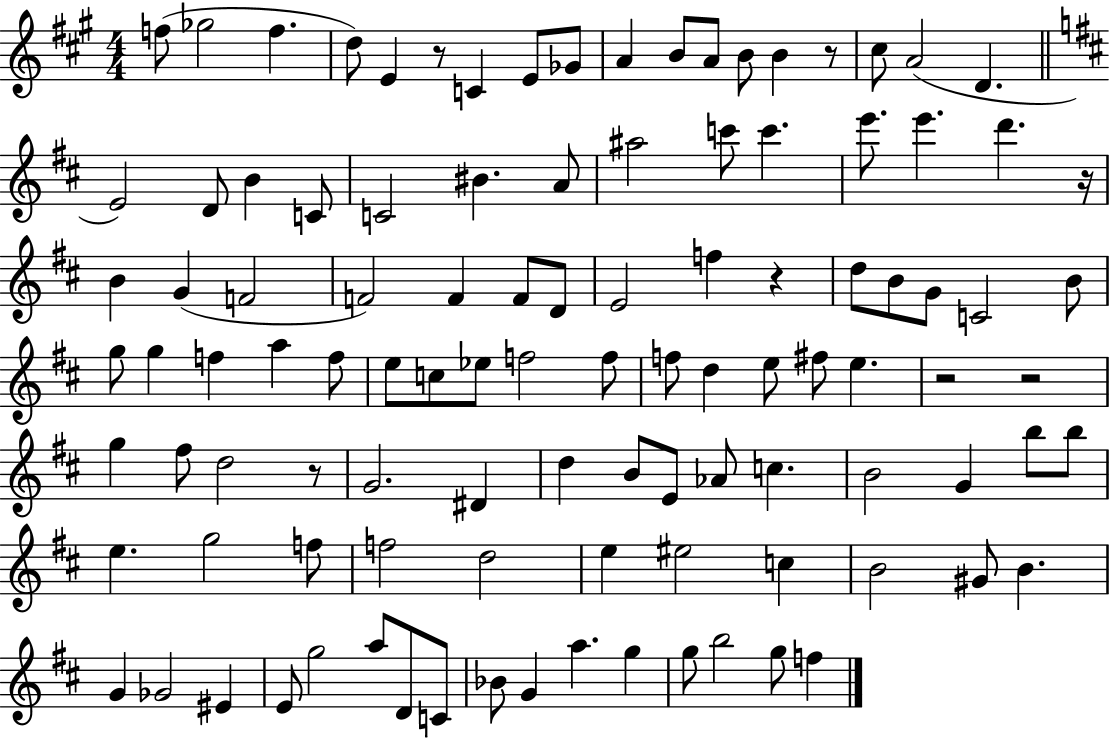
F5/e Gb5/h F5/q. D5/e E4/q R/e C4/q E4/e Gb4/e A4/q B4/e A4/e B4/e B4/q R/e C#5/e A4/h D4/q. E4/h D4/e B4/q C4/e C4/h B#4/q. A4/e A#5/h C6/e C6/q. E6/e. E6/q. D6/q. R/s B4/q G4/q F4/h F4/h F4/q F4/e D4/e E4/h F5/q R/q D5/e B4/e G4/e C4/h B4/e G5/e G5/q F5/q A5/q F5/e E5/e C5/e Eb5/e F5/h F5/e F5/e D5/q E5/e F#5/e E5/q. R/h R/h G5/q F#5/e D5/h R/e G4/h. D#4/q D5/q B4/e E4/e Ab4/e C5/q. B4/h G4/q B5/e B5/e E5/q. G5/h F5/e F5/h D5/h E5/q E#5/h C5/q B4/h G#4/e B4/q. G4/q Gb4/h E#4/q E4/e G5/h A5/e D4/e C4/e Bb4/e G4/q A5/q. G5/q G5/e B5/h G5/e F5/q